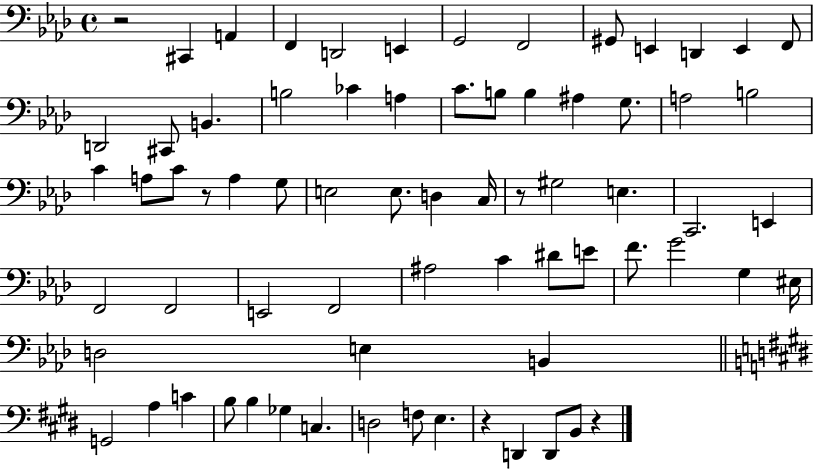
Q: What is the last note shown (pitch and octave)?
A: B2